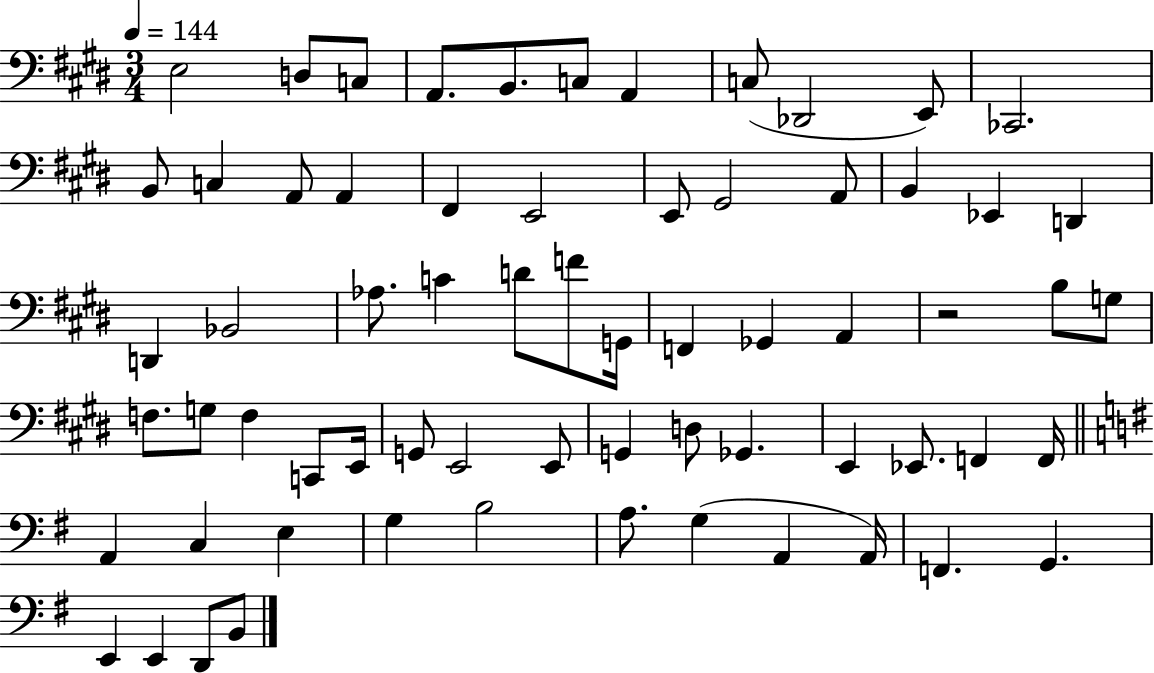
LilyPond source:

{
  \clef bass
  \numericTimeSignature
  \time 3/4
  \key e \major
  \tempo 4 = 144
  e2 d8 c8 | a,8. b,8. c8 a,4 | c8( des,2 e,8) | ces,2. | \break b,8 c4 a,8 a,4 | fis,4 e,2 | e,8 gis,2 a,8 | b,4 ees,4 d,4 | \break d,4 bes,2 | aes8. c'4 d'8 f'8 g,16 | f,4 ges,4 a,4 | r2 b8 g8 | \break f8. g8 f4 c,8 e,16 | g,8 e,2 e,8 | g,4 d8 ges,4. | e,4 ees,8. f,4 f,16 | \break \bar "||" \break \key g \major a,4 c4 e4 | g4 b2 | a8. g4( a,4 a,16) | f,4. g,4. | \break e,4 e,4 d,8 b,8 | \bar "|."
}